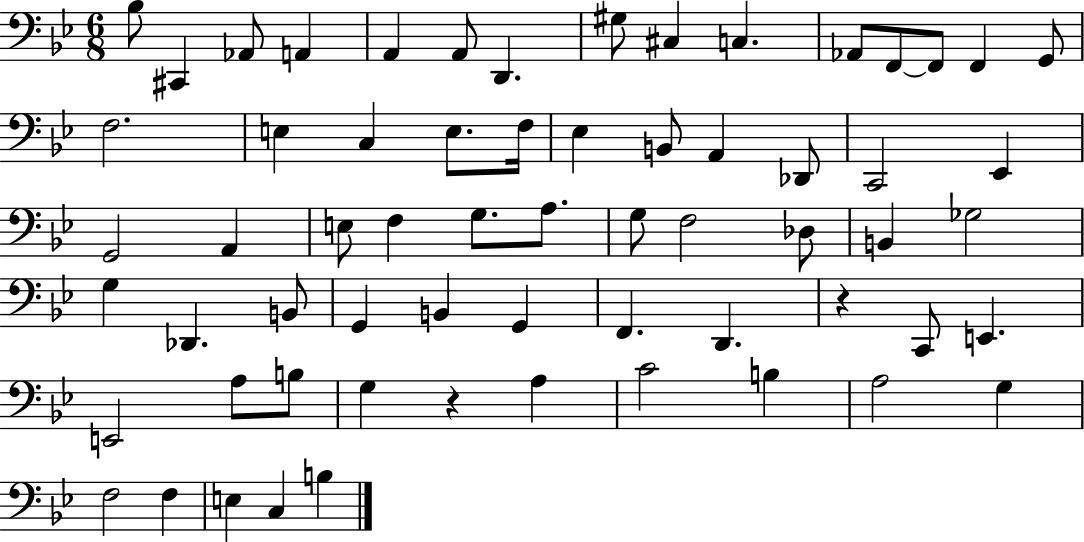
Bb3/e C#2/q Ab2/e A2/q A2/q A2/e D2/q. G#3/e C#3/q C3/q. Ab2/e F2/e F2/e F2/q G2/e F3/h. E3/q C3/q E3/e. F3/s Eb3/q B2/e A2/q Db2/e C2/h Eb2/q G2/h A2/q E3/e F3/q G3/e. A3/e. G3/e F3/h Db3/e B2/q Gb3/h G3/q Db2/q. B2/e G2/q B2/q G2/q F2/q. D2/q. R/q C2/e E2/q. E2/h A3/e B3/e G3/q R/q A3/q C4/h B3/q A3/h G3/q F3/h F3/q E3/q C3/q B3/q